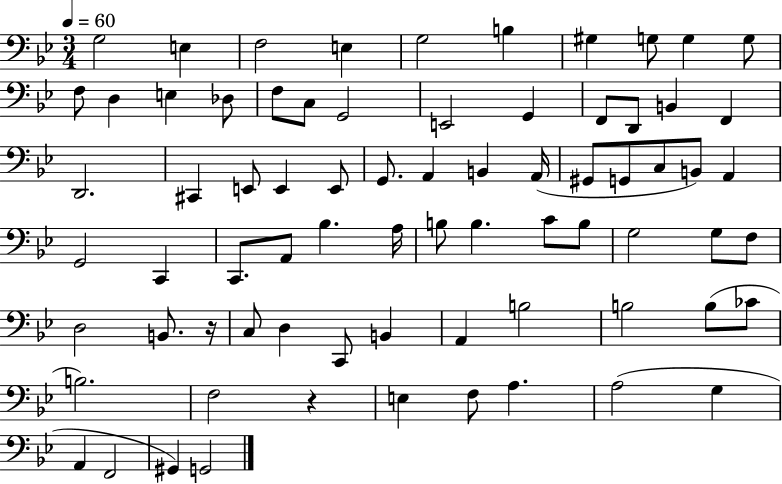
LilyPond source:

{
  \clef bass
  \numericTimeSignature
  \time 3/4
  \key bes \major
  \tempo 4 = 60
  g2 e4 | f2 e4 | g2 b4 | gis4 g8 g4 g8 | \break f8 d4 e4 des8 | f8 c8 g,2 | e,2 g,4 | f,8 d,8 b,4 f,4 | \break d,2. | cis,4 e,8 e,4 e,8 | g,8. a,4 b,4 a,16( | gis,8 g,8 c8 b,8) a,4 | \break g,2 c,4 | c,8. a,8 bes4. a16 | b8 b4. c'8 b8 | g2 g8 f8 | \break d2 b,8. r16 | c8 d4 c,8 b,4 | a,4 b2 | b2 b8( ces'8 | \break b2.) | f2 r4 | e4 f8 a4. | a2( g4 | \break a,4 f,2 | gis,4) g,2 | \bar "|."
}